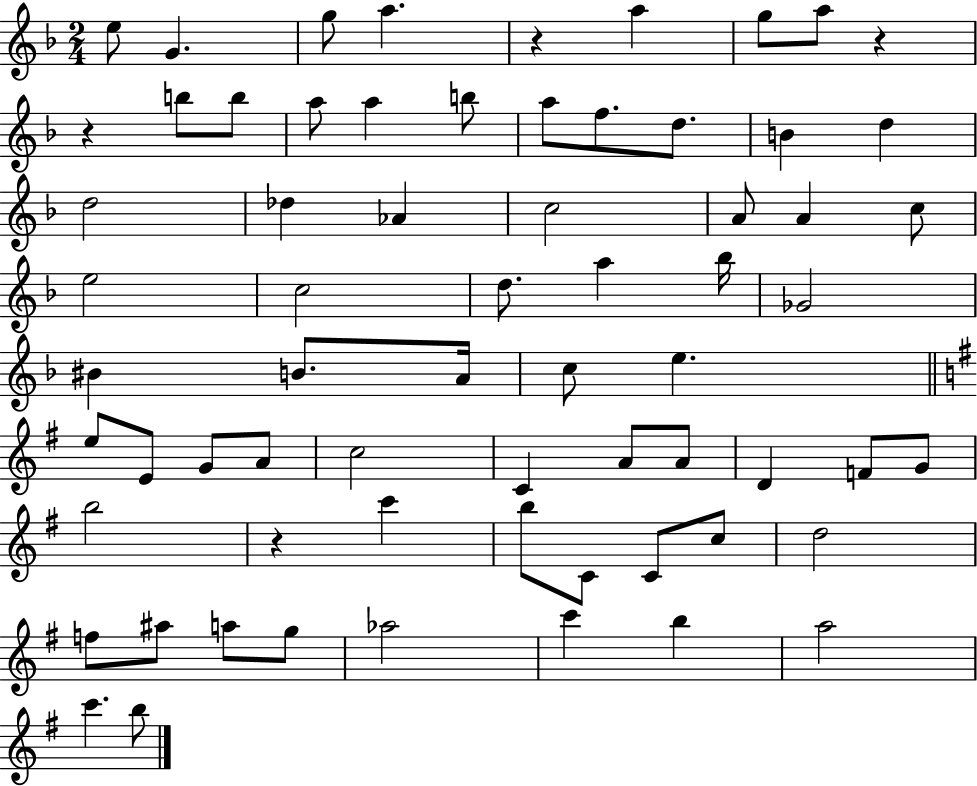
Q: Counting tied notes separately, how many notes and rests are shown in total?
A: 67